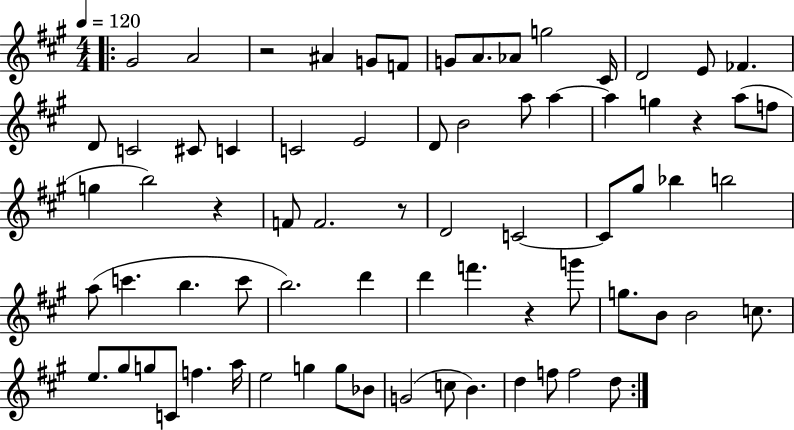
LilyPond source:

{
  \clef treble
  \numericTimeSignature
  \time 4/4
  \key a \major
  \tempo 4 = 120
  \repeat volta 2 { \bar ".|:" gis'2 a'2 | r2 ais'4 g'8 f'8 | g'8 a'8. aes'8 g''2 cis'16 | d'2 e'8 fes'4. | \break d'8 c'2 cis'8 c'4 | c'2 e'2 | d'8 b'2 a''8 a''4~ | a''4 g''4 r4 a''8( f''8 | \break g''4 b''2) r4 | f'8 f'2. r8 | d'2 c'2~ | c'8 gis''8 bes''4 b''2 | \break a''8( c'''4. b''4. c'''8 | b''2.) d'''4 | d'''4 f'''4. r4 g'''8 | g''8. b'8 b'2 c''8. | \break e''8. gis''8 g''8 c'8 f''4. a''16 | e''2 g''4 g''8 bes'8 | g'2( c''8 b'4.) | d''4 f''8 f''2 d''8 | \break }
}